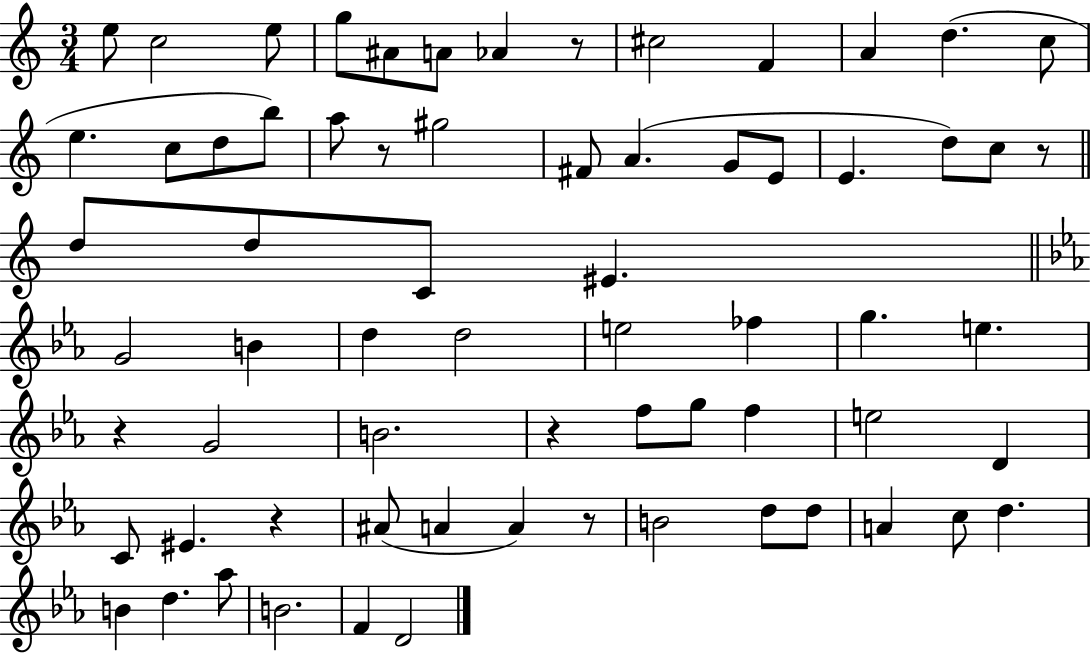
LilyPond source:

{
  \clef treble
  \numericTimeSignature
  \time 3/4
  \key c \major
  e''8 c''2 e''8 | g''8 ais'8 a'8 aes'4 r8 | cis''2 f'4 | a'4 d''4.( c''8 | \break e''4. c''8 d''8 b''8) | a''8 r8 gis''2 | fis'8 a'4.( g'8 e'8 | e'4. d''8) c''8 r8 | \break \bar "||" \break \key a \minor d''8 d''8 c'8 eis'4. | \bar "||" \break \key ees \major g'2 b'4 | d''4 d''2 | e''2 fes''4 | g''4. e''4. | \break r4 g'2 | b'2. | r4 f''8 g''8 f''4 | e''2 d'4 | \break c'8 eis'4. r4 | ais'8( a'4 a'4) r8 | b'2 d''8 d''8 | a'4 c''8 d''4. | \break b'4 d''4. aes''8 | b'2. | f'4 d'2 | \bar "|."
}